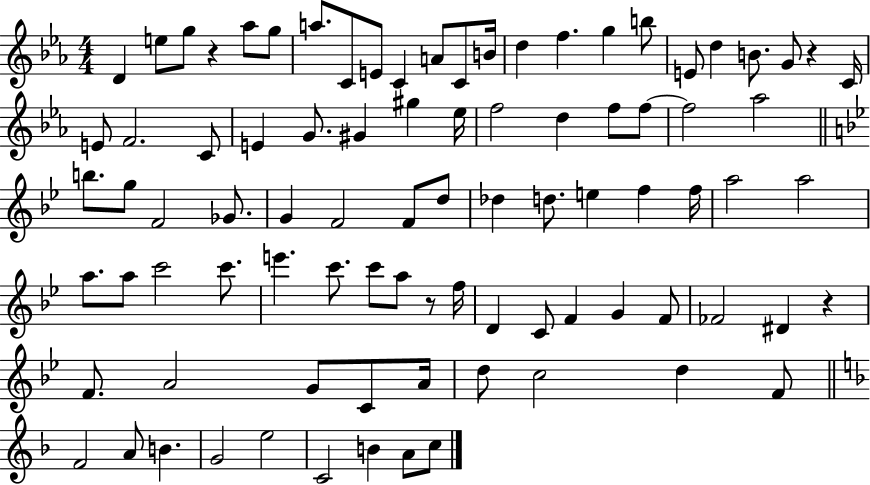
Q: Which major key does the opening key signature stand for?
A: Eb major